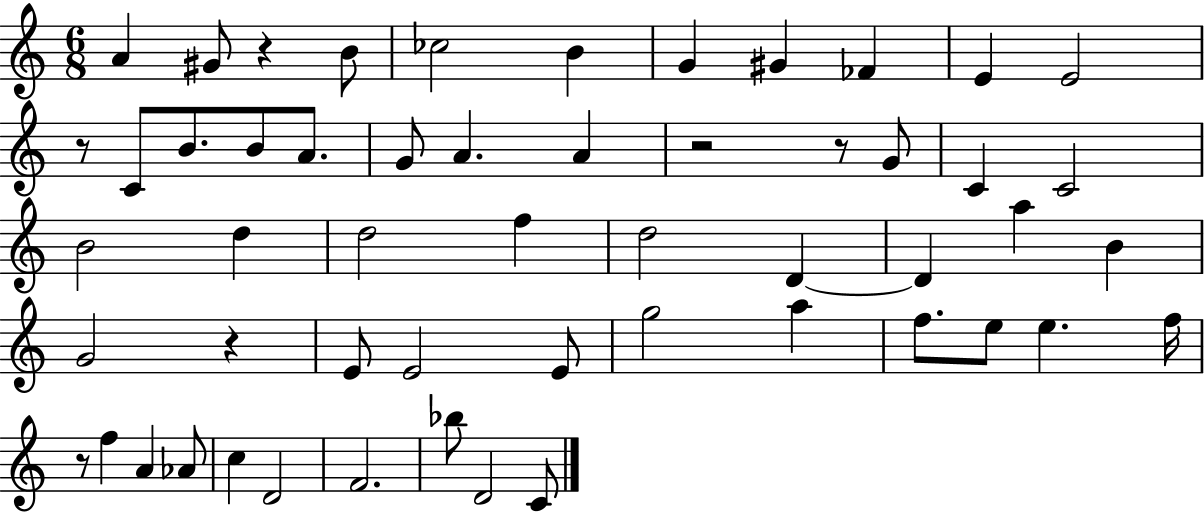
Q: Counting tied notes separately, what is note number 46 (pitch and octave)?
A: Bb5